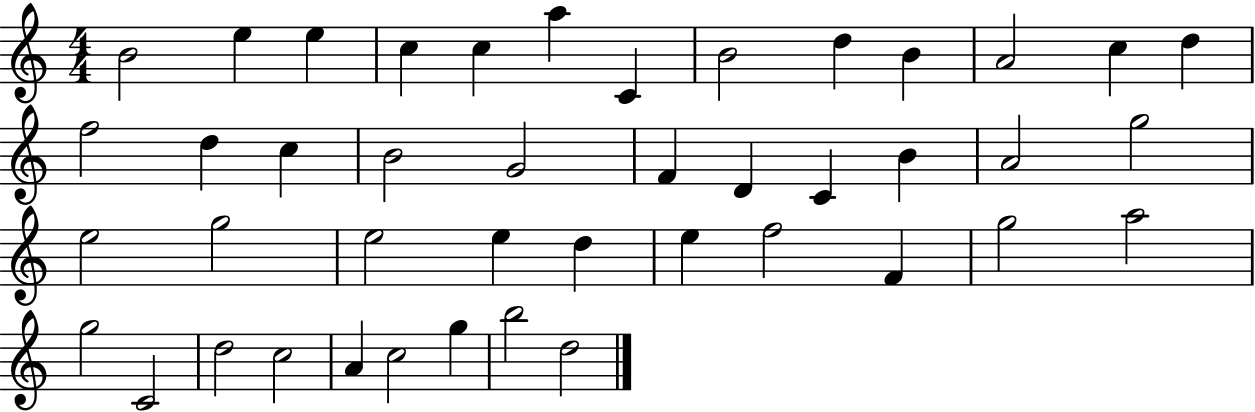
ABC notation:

X:1
T:
M:4/4
L:1/8
K:C
B4 e2 e2 | c2 c2 a2 C2 | B4 d2 B2 | A4 c2 d2 |
f4 d2 c2 | B4 G4 | F2 D2 C2 B2 | A4 g4 |
e4 g4 | e4 e2 d2 | e2 f4 F2 | g4 a4 |
g4 C4 | d4 c4 | A2 c4 g2 | b4 d4 |]